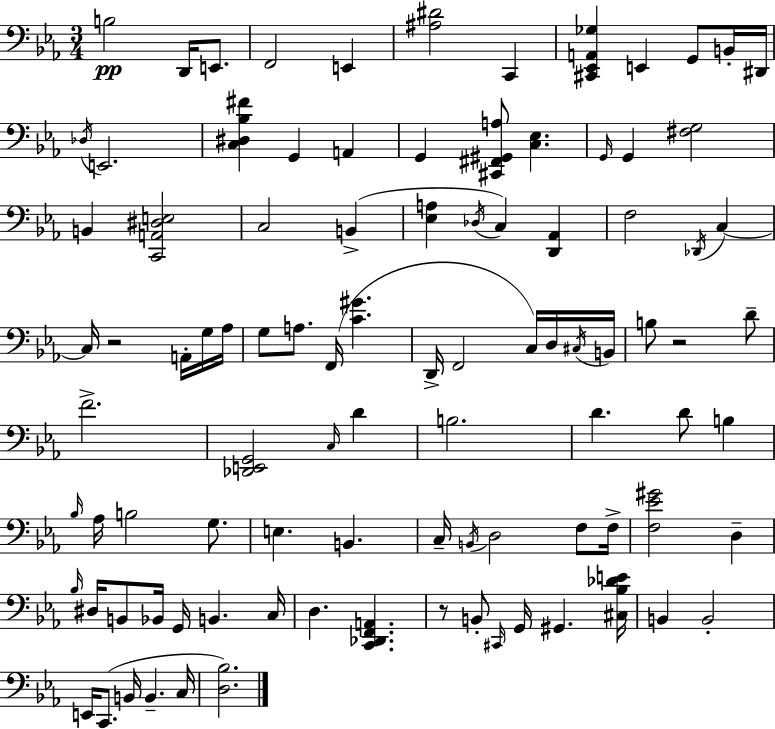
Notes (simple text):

B3/h D2/s E2/e. F2/h E2/q [A#3,D#4]/h C2/q [C#2,Eb2,A2,Gb3]/q E2/q G2/e B2/s D#2/s {Db3/s} E2/h. [C3,D#3,Bb3,F#4]/q G2/q A2/q G2/q [C#2,F#2,G#2,A3]/e [C3,Eb3]/q. {G2/s} G2/q [F#3,G3]/h B2/q [C2,A2,D#3,E3]/h C3/h B2/q [Eb3,A3]/q {Db3/s} C3/q [D2,Ab2]/q F3/h {Db2/s} C3/q C3/s R/h A2/s G3/s Ab3/s G3/e A3/e. F2/s [C4,G#4]/q. D2/s F2/h C3/s D3/s {C#3/s} B2/s B3/e R/h D4/e F4/h. [Db2,E2,G2]/h {C3/s} D4/q B3/h. D4/q. D4/e B3/q {Bb3/s} Ab3/s B3/h G3/e. E3/q. B2/q. C3/s {B2/s} D3/h F3/e F3/s [F3,Eb4,G#4]/h D3/q {Bb3/s} D#3/s B2/e Bb2/s G2/s B2/q. C3/s D3/q. [C2,Db2,F2,A2]/q. R/e B2/e {C#2/s} G2/s G#2/q. [C#3,Bb3,Db4,E4]/s B2/q B2/h E2/s C2/e. B2/s B2/q. C3/s [D3,Bb3]/h.